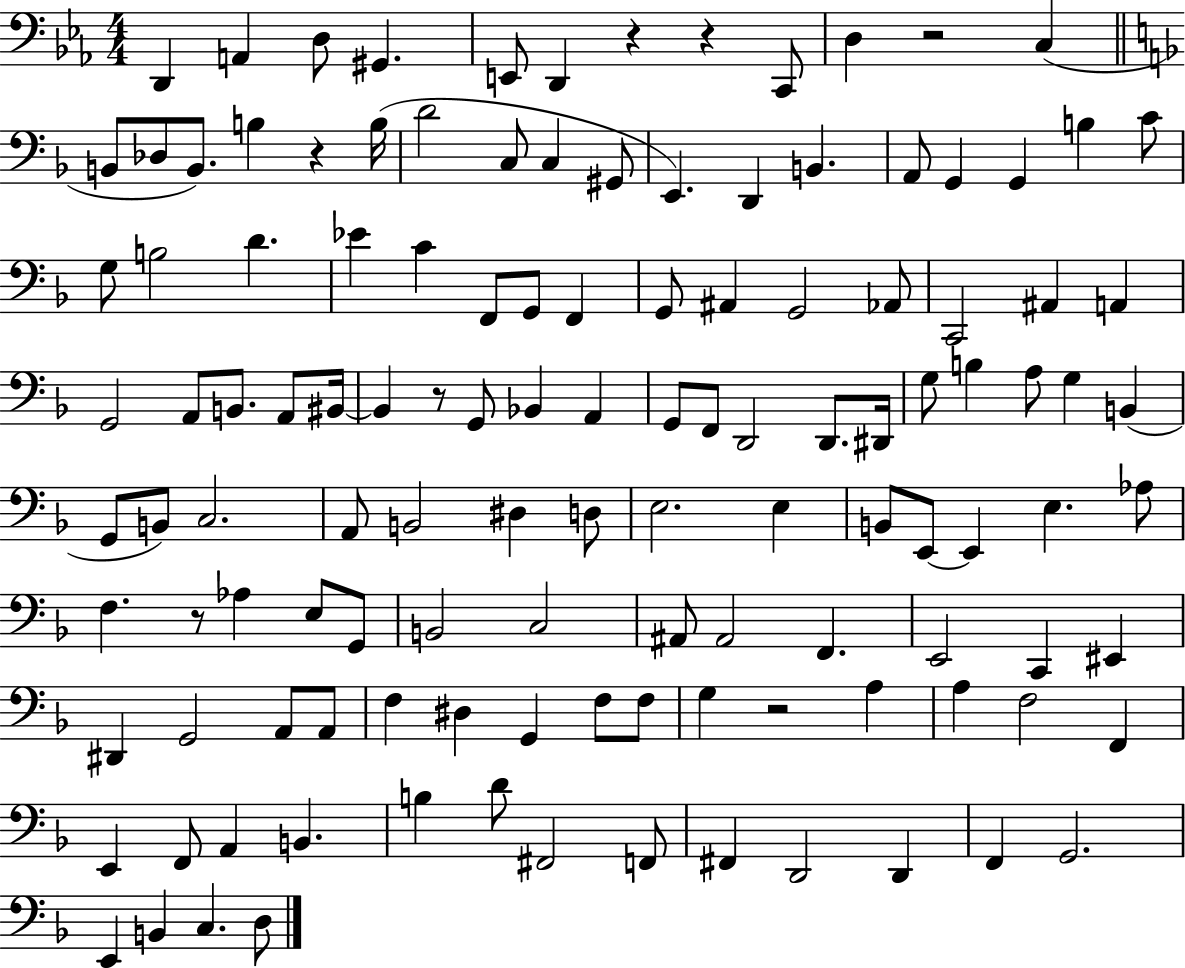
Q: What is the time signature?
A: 4/4